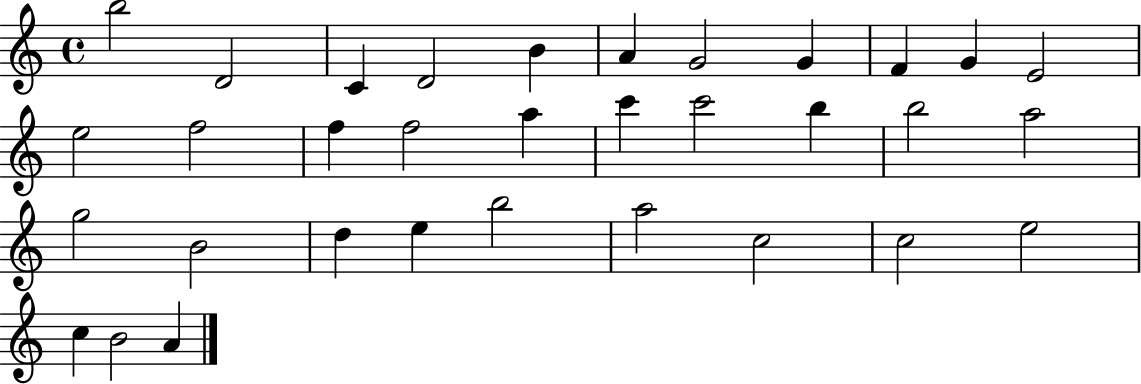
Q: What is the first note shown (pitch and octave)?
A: B5